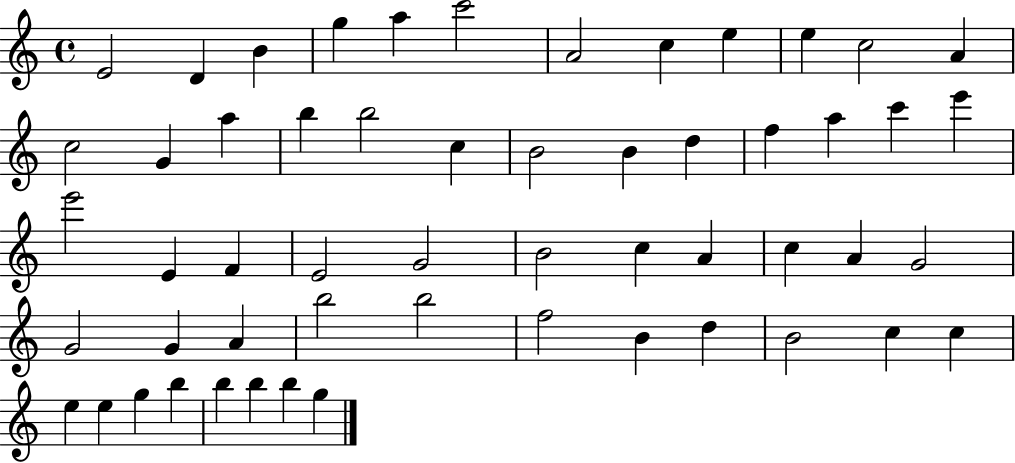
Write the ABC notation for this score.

X:1
T:
M:C
L:1/8
K:C
E4 D2 B2 | g2 a2 c'4 | A4 c2 e2 | e2 c4 A2 |
c4 G2 a2 | b2 b4 c2 | B4 B2 d2 | f2 a2 c'2 e'2 |
e'4 E2 F2 | E4 G4 | B4 c2 A2 | c2 A2 G4 |
G4 G2 A2 | b4 b4 | f4 B2 d2 | B4 c2 c2 |
e2 e2 g2 b2 | b2 b2 b2 g2 |]